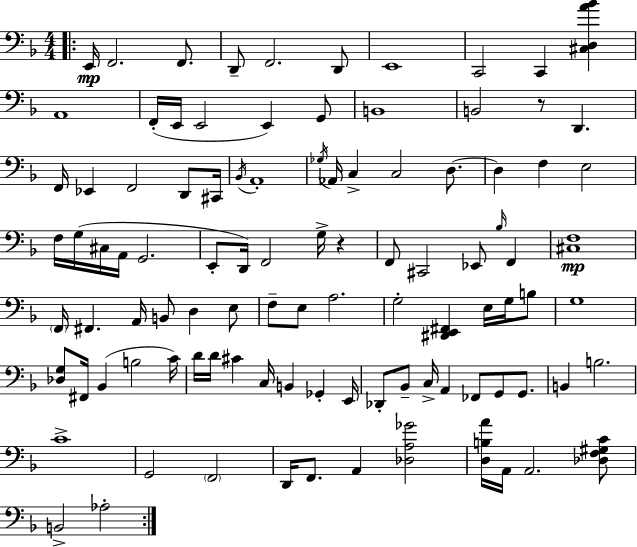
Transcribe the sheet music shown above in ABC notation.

X:1
T:
M:4/4
L:1/8
K:Dm clef=bass
|: !mp!E,,/2 F,,6 F,,3/2 | !tenuto!D,, F,,6 D,, | E,,8 | C,,4 C,,2 [^C,D,AB]2 |
A,,8 | (.F,,/2 E,,/2 E,,4 E,,2) G,, | =B,,8 | =B,,4 z D,,3 |
F,,/2 _E,,2 F,,4 D,, ^C,,/2 | {/B,,/2} .A,,8 | {/_G,/2} _A,,/2 !accent!C,2 C,4 D,3/2- | D,2 F,2 E,4 |
F,/2 (G,/2 ^C,/2 A,,/2 G,,6 | .E,, D,,/2) F,,4 !accent!G,/2 z2 | F,, ^C,,4 _E,, {B,/2} F,,2 | !mp![^C,F,]8 |
F,,/2 ^F,,3 A,,/2 =B,, D,2 E, | !tenuto!F, E, A,6 | .G,4 [^D,,E,,^F,,]2 E,/2 G,/2 =B, | G,8 |
[_D,G,] ^F,,/2 (B,,2 =B,4 C/2) | D/2 D/2 ^C2 =C,/2 =B,,2 ._G,,2 E,,/2 | ._D,, !tenuto!B,, !accent!C,/2 A,,2 _F,, G,, G,,3/2 | =B,,2 =B,6 |
!accent!C8 | G,,4 F,,4 | D,,/2 F,,3/2 A,,2 [_D,A,_G]4 | [D,=B,A]/2 A,,/2 A,,6 [_D,F,^G,C] |
!accent!=B,,4 ._A,4 :|